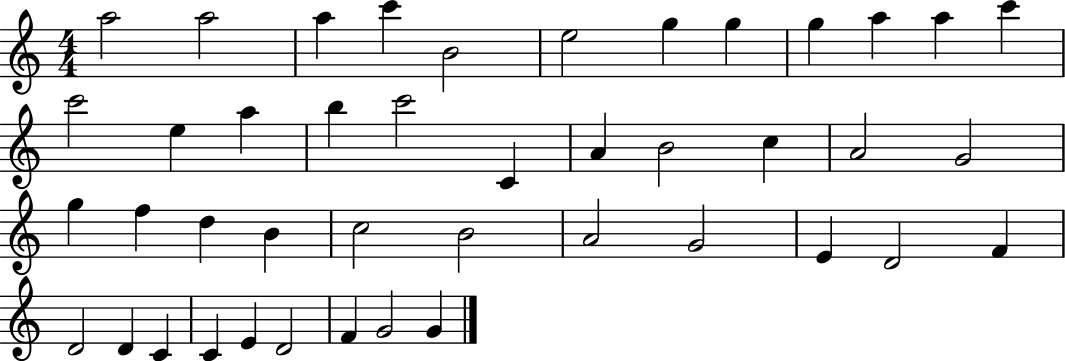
{
  \clef treble
  \numericTimeSignature
  \time 4/4
  \key c \major
  a''2 a''2 | a''4 c'''4 b'2 | e''2 g''4 g''4 | g''4 a''4 a''4 c'''4 | \break c'''2 e''4 a''4 | b''4 c'''2 c'4 | a'4 b'2 c''4 | a'2 g'2 | \break g''4 f''4 d''4 b'4 | c''2 b'2 | a'2 g'2 | e'4 d'2 f'4 | \break d'2 d'4 c'4 | c'4 e'4 d'2 | f'4 g'2 g'4 | \bar "|."
}